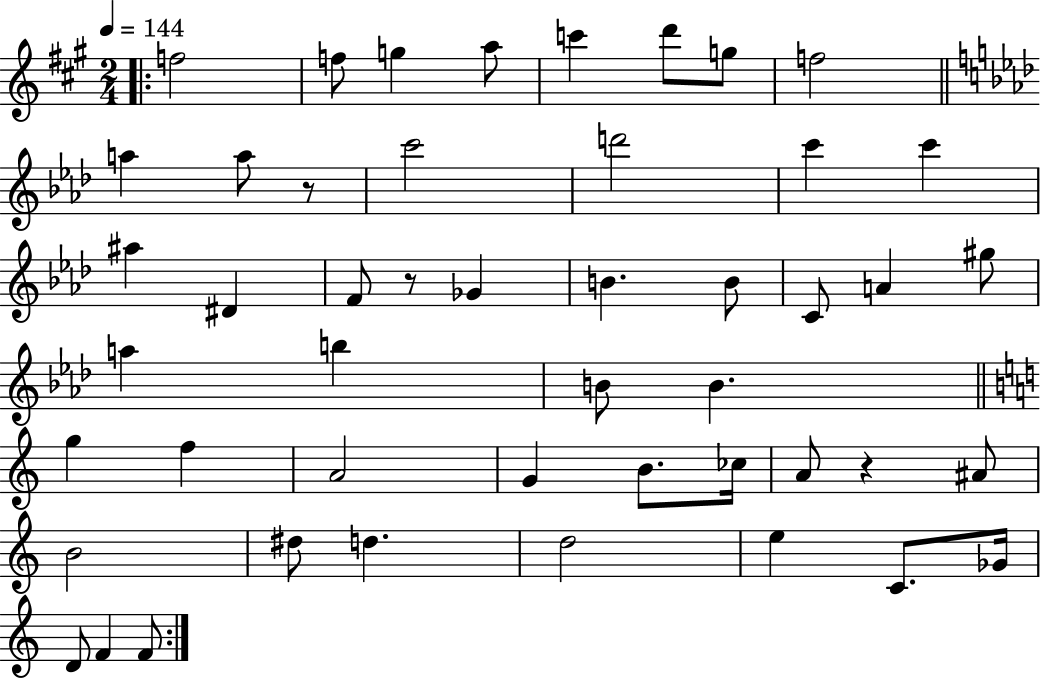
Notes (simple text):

F5/h F5/e G5/q A5/e C6/q D6/e G5/e F5/h A5/q A5/e R/e C6/h D6/h C6/q C6/q A#5/q D#4/q F4/e R/e Gb4/q B4/q. B4/e C4/e A4/q G#5/e A5/q B5/q B4/e B4/q. G5/q F5/q A4/h G4/q B4/e. Cb5/s A4/e R/q A#4/e B4/h D#5/e D5/q. D5/h E5/q C4/e. Gb4/s D4/e F4/q F4/e